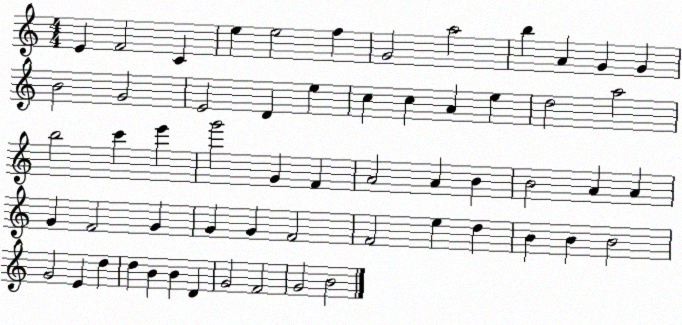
X:1
T:
M:4/4
L:1/8
K:C
E2 F4 C2 | e2 e4 f2 | G4 a4 | b2 A2 G2 G2 |
B4 G4 | E4 D2 e2 | c2 c2 A2 e2 | d4 a4 |
b4 c'2 e'2 | g'4 G2 F2 | A4 A2 B2 | B4 A2 A2 |
G2 F4 G2 | G2 G2 F4 | F4 e2 d2 | B2 B2 B4 |
G4 E2 d2 | d2 B2 B2 D2 | G4 F4 | G4 B4 |]